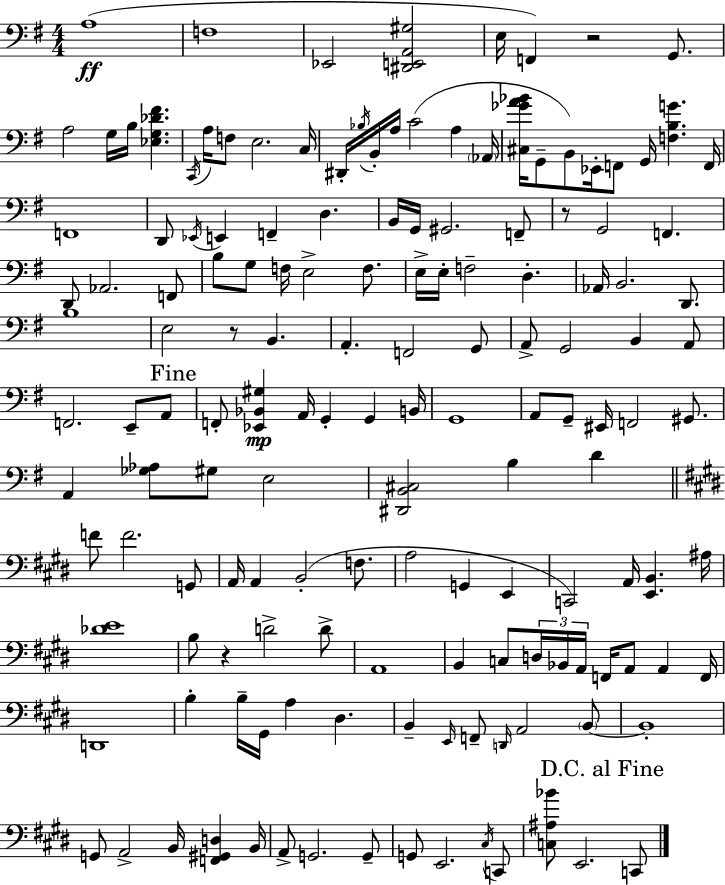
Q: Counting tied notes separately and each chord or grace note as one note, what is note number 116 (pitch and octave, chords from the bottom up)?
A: A2